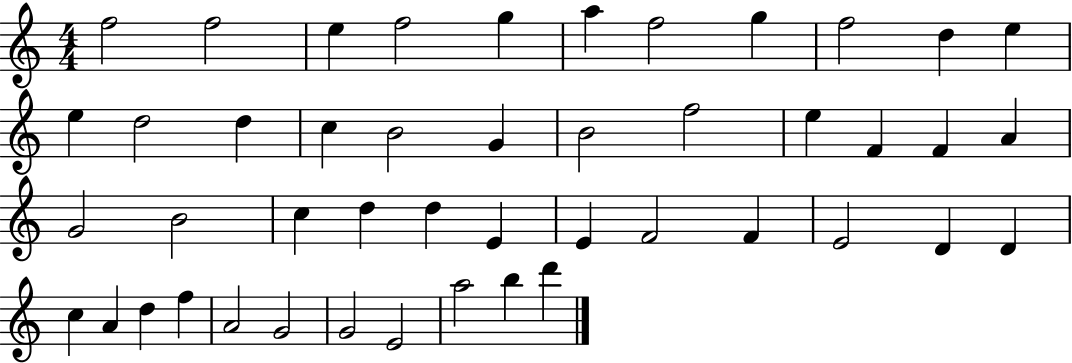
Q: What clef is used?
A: treble